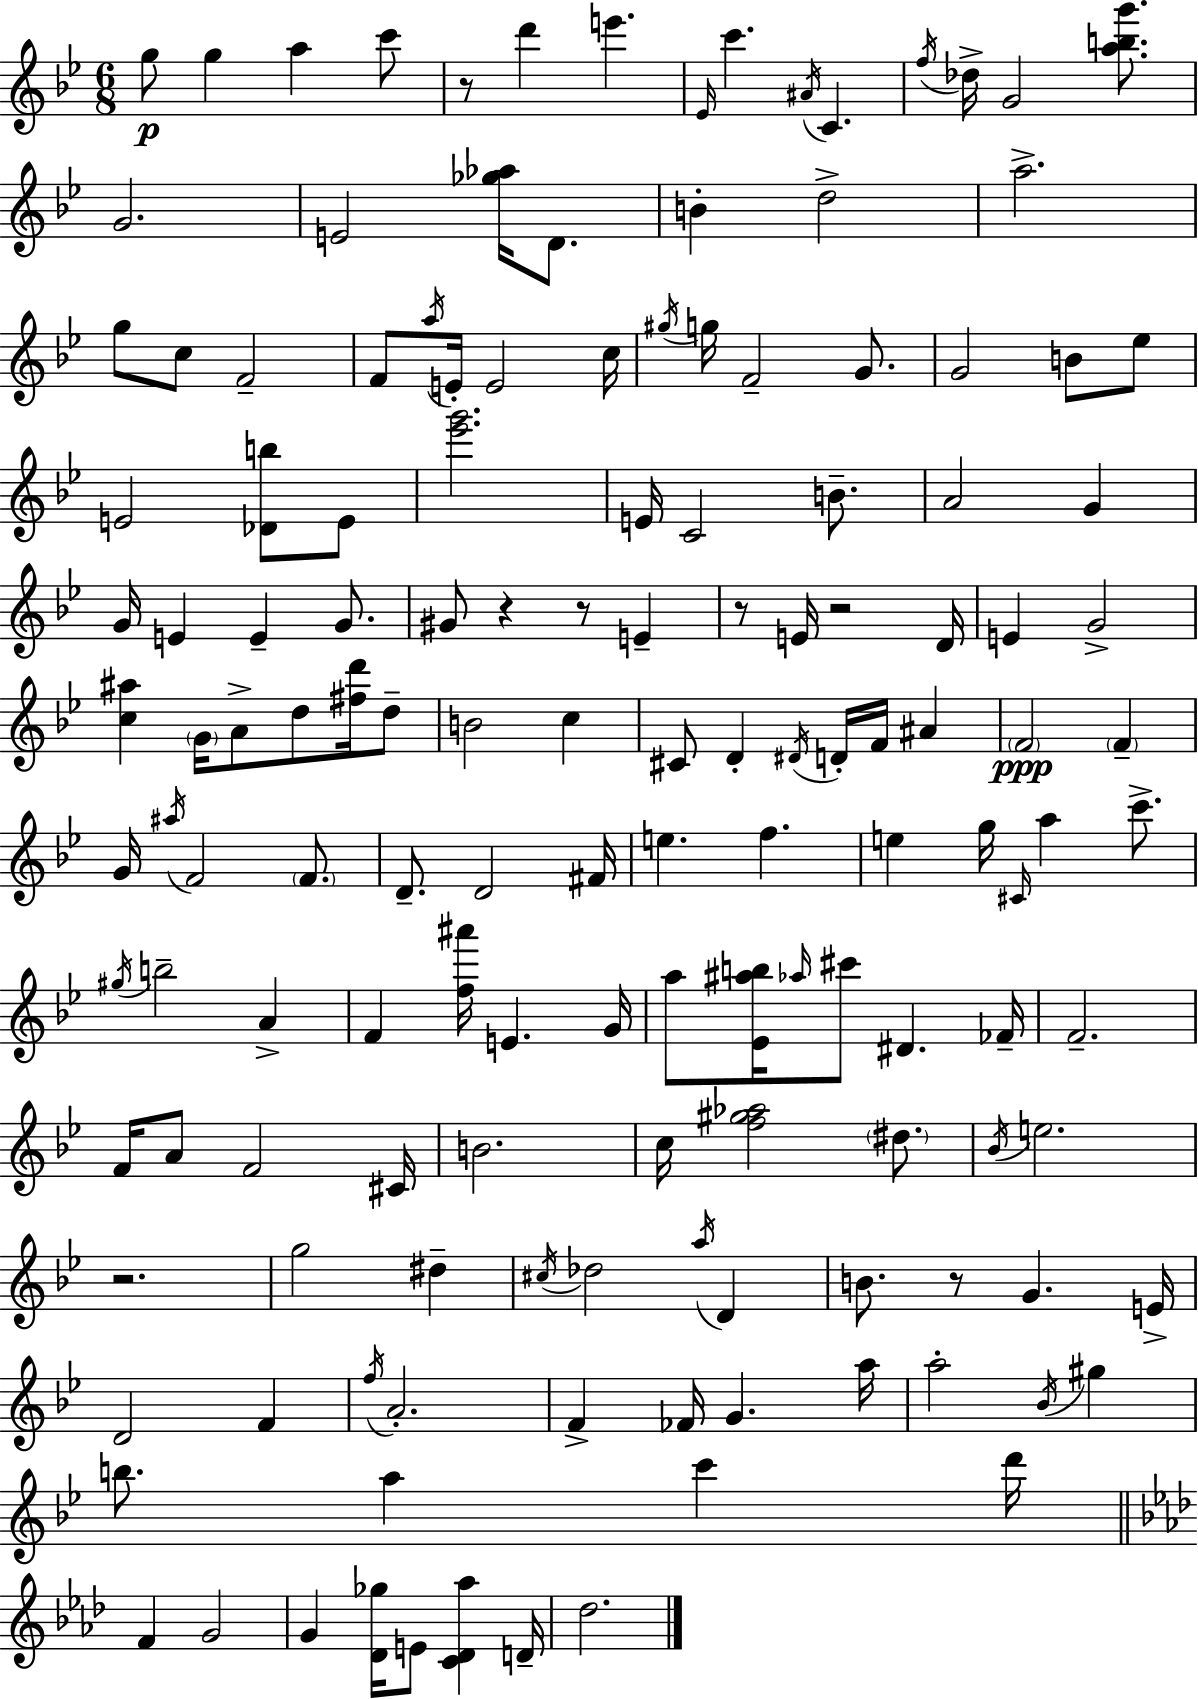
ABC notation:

X:1
T:
M:6/8
L:1/8
K:Bb
!p!g g2 a2 c' | z d'2 =e'3 | {E/2} c'3 {/^A/2} C3 | {/f/2} !accent!_d/2 G4 [a=bg']3/2 |
G6 | =E4 [_g_a]/2 D3/2 | .=B2 !accent!d4 | !accent!a6 |
g c !tenuto!F4 | F {/a/2} .=E/2 =E4 c/2 | {/^g/2} =g/2 !tenuto!F4 =G3/2 | G4 =B e |
=E4 [_D=b] =E | [e'g']6 | =E/2 C4 !tenuto!=B3/2 | A4 G2 |
G/2 =E2 !tenuto!=E2 G3/2 | ^G z2 z !tenuto!=E2 | z =E/2 z4 D/2 | =E2 !accent!G4 |
[c^a]2 G/2 !accent!=A d [^fd']/2 !tenuto!d | =B4 c2 | ^C .D2 {/^D/2} .=D/2 F/2 ^A2 | !ppp!F4 !tenuto!F2 |
G/2 {/^a/2} F4 F3/2 | !tenuto!D3/2 D4 ^F/2 | =e3 f3 | =e2 g/2 {^C/2} a2 !accent!=c'3/2 |
{/^g/2} !tenuto!=b4 !accent!A2 | F2 [f^a']/2 =E3 G/2 | a [E^a=b]/2 {_a/2} ^c' ^D3 !tenuto!_F/2 | !tenuto!F6 |
F/2 A F4 ^C/2 | =B6 | c/2 [f^g_a]4 ^d3/2 | {/B/2} =e6 |
z6 | g4 !tenuto!^d2 | {/^c/2} _d4 {/a/2} =D2 | =B3/2 z G3 !accent!=E/2 |
D4 F2 | {/f/2} .A6 | !accent!F2 _F/2 G3 a/2 | .a4 {/B/2} ^g2 |
=b3/2 a2 c'2 d'/2 ||
K:Ab
F2 G4 | G2 [D_g]/2 =E [CDa]2 !tenuto!=D/2 | d6 |]